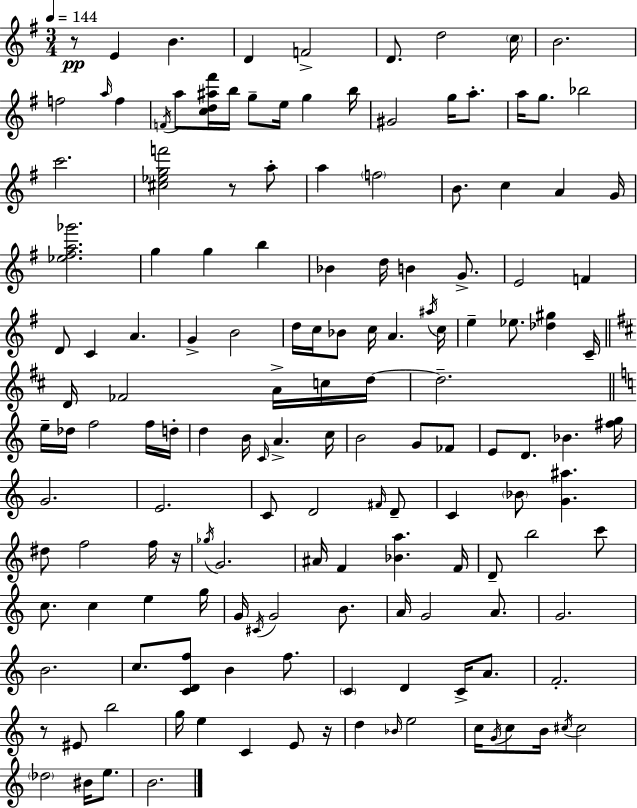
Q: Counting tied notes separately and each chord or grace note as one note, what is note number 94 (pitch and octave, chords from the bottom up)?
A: F5